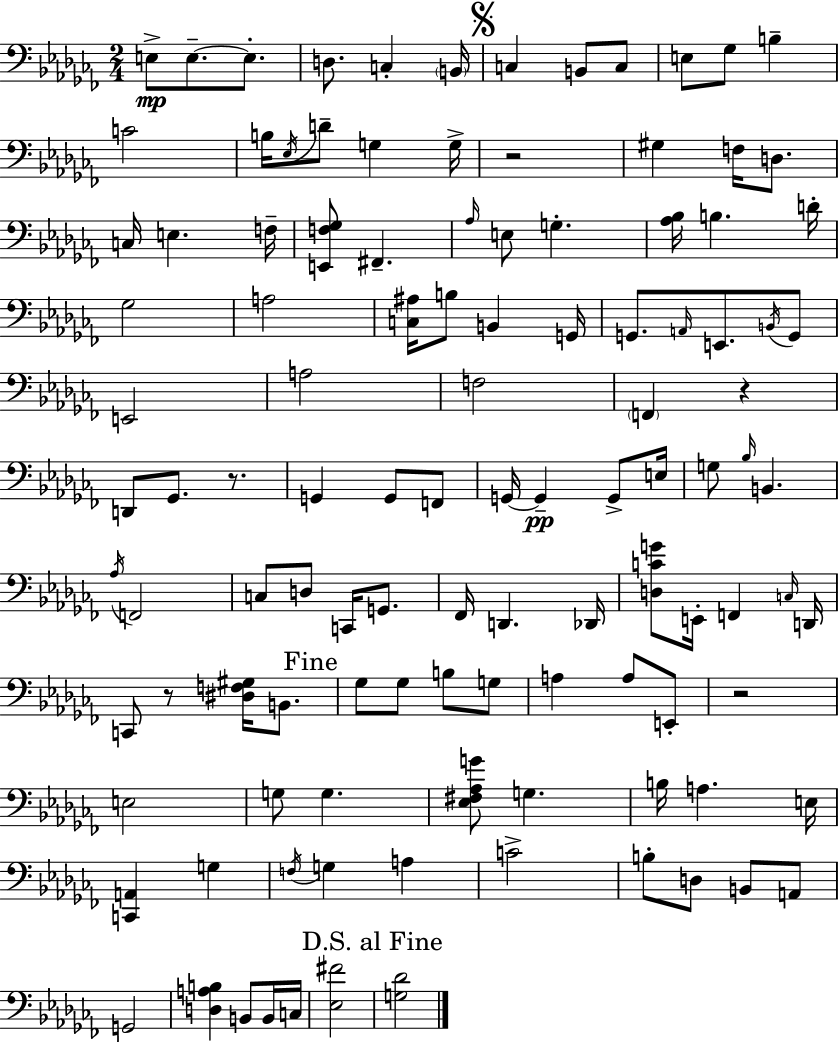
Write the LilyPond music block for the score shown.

{
  \clef bass
  \numericTimeSignature
  \time 2/4
  \key aes \minor
  e8->\mp e8.--~ e8.-. | d8. c4-. \parenthesize b,16 | \mark \markup { \musicglyph "scripts.segno" } c4 b,8 c8 | e8 ges8 b4-- | \break c'2 | b16 \acciaccatura { ees16 } d'8-- g4 g16-> | r2 | gis4 f16 d8. | \break c16 e4. f16-- | <e, f ges>8 fis,4.-- | \grace { aes16 } e8 g4.-. | <aes bes>16 b4. d'16-. | \break ges2 | a2 | <c ais>16 b8 b,4 g,16 | g,8. \grace { a,16 } e,8. \acciaccatura { b,16 } g,8 | \break e,2 | a2 | f2 | \parenthesize f,4 r4 | \break d,8 ges,8. r8. | g,4 g,8 f,8 | g,16~ g,4--\pp g,8-> e16 | g8 \grace { bes16 } b,4. | \break \acciaccatura { aes16 } f,2 | c8 d8 c,16 g,8. | fes,16 d,4. des,16 | <d c' g'>8 e,16-. f,4 \grace { c16 } d,16 | \break c,8 r8 <dis f gis>16 b,8. | \once \override Score.RehearsalMark.break-visibility = #begin-of-line-invisible \once \override Score.RehearsalMark.self-alignment-X = #RIGHT \mark "Fine" ges8 ges8 b8 g8 | a4 a8 e,8-. | r2 | \break e2 | g8 g4. | <ees fis aes g'>8 g4. | b16 a4. e16 | \break <c, a,>4 g4 | \acciaccatura { f16 } g4 a4 | c'2-> | b8-. d8 b,8 a,8 | \break g,2 | <d a b>4 b,8 b,16 c16 | <ees fis'>2 | <g des'>2 | \break \once \override Score.RehearsalMark.break-visibility = #begin-of-line-invisible \once \override Score.RehearsalMark.self-alignment-X = #RIGHT \mark "D.S. al Fine" \bar "|."
}